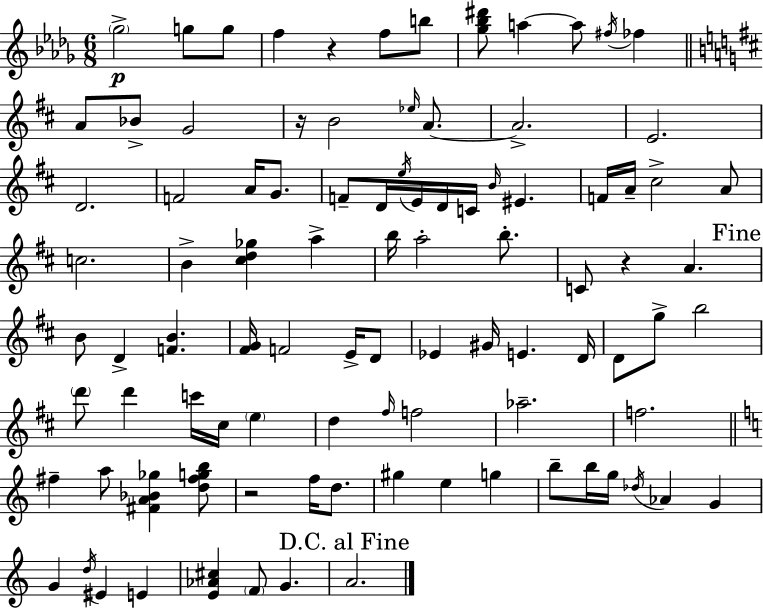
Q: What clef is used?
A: treble